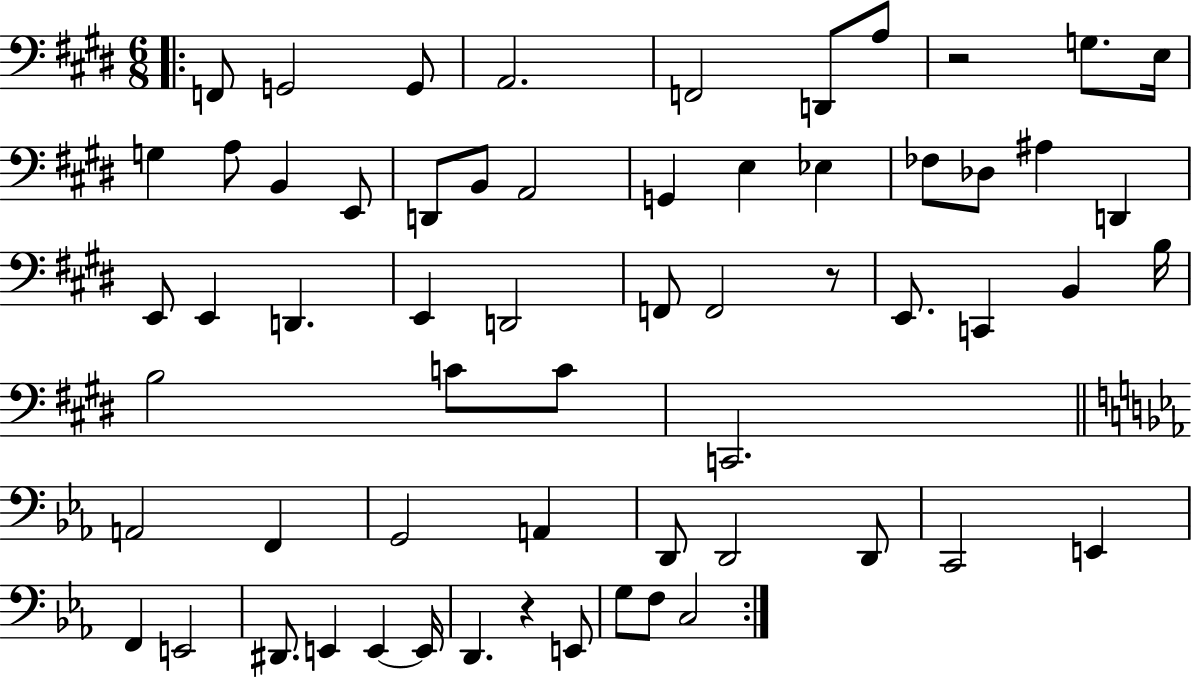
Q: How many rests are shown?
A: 3